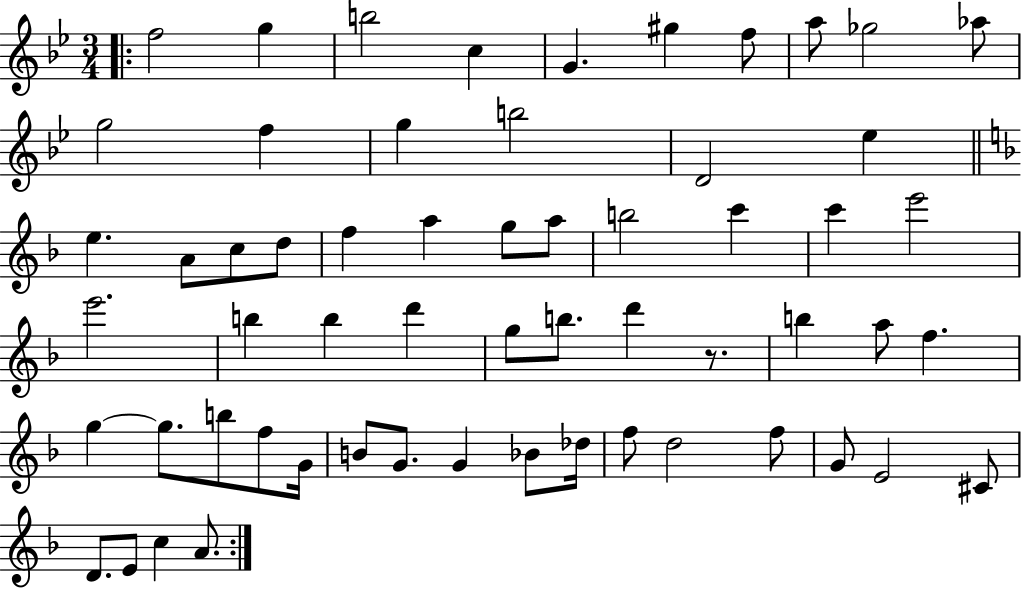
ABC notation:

X:1
T:
M:3/4
L:1/8
K:Bb
|: f4 g2 | =b4 c2 | G3 ^g2 f | a _g4 _a |
g4 f2 | g2 =b4 | D4 e2 ||
K:F
e3 A c d | f2 a2 g a | =b4 c'2 | c'2 e'4 |
e'6 | =b2 =b2 d'2 | g =b3/2 d'2 z3/2 | =b2 a f3 |
g2- g3/2 =b f G/2 | =B G3/2 G2 _B _d/2 | f d4 f | G E4 ^C |
D3/2 E c2 A3/2 :|